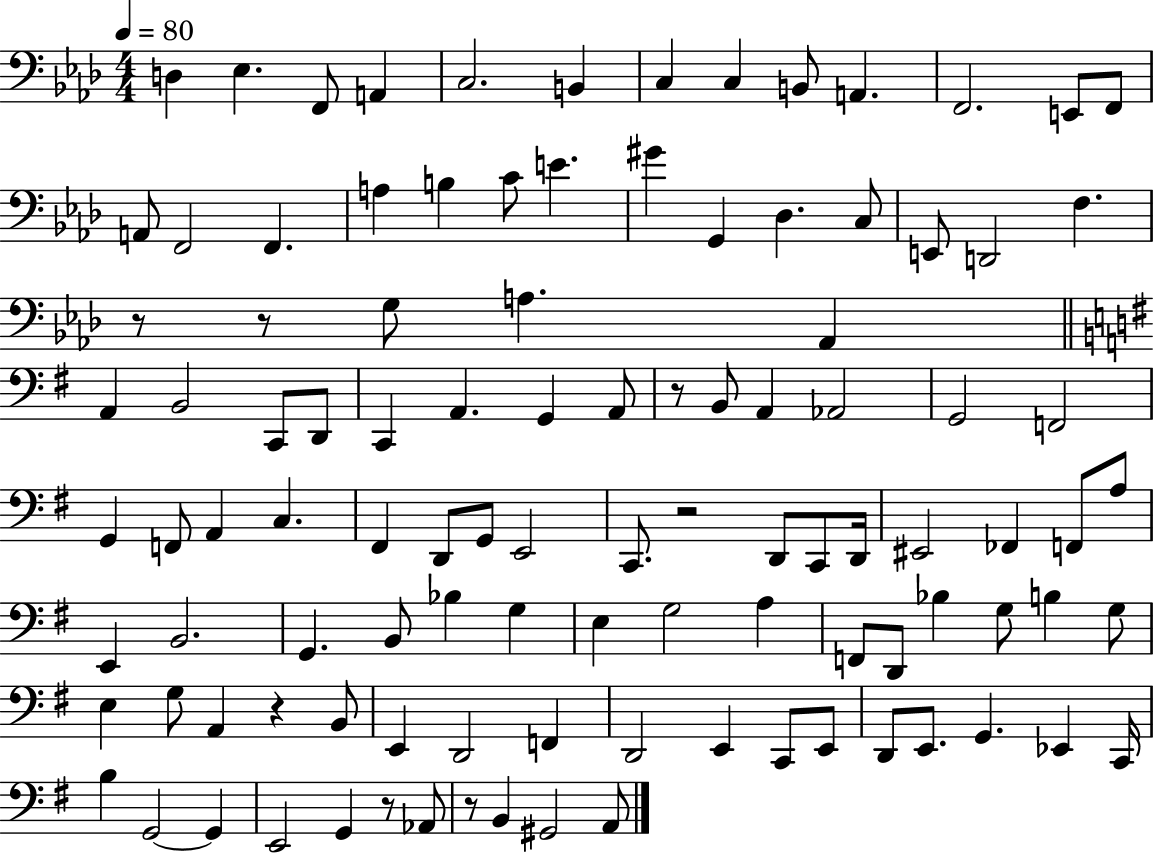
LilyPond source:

{
  \clef bass
  \numericTimeSignature
  \time 4/4
  \key aes \major
  \tempo 4 = 80
  d4 ees4. f,8 a,4 | c2. b,4 | c4 c4 b,8 a,4. | f,2. e,8 f,8 | \break a,8 f,2 f,4. | a4 b4 c'8 e'4. | gis'4 g,4 des4. c8 | e,8 d,2 f4. | \break r8 r8 g8 a4. aes,4 | \bar "||" \break \key e \minor a,4 b,2 c,8 d,8 | c,4 a,4. g,4 a,8 | r8 b,8 a,4 aes,2 | g,2 f,2 | \break g,4 f,8 a,4 c4. | fis,4 d,8 g,8 e,2 | c,8. r2 d,8 c,8 d,16 | eis,2 fes,4 f,8 a8 | \break e,4 b,2. | g,4. b,8 bes4 g4 | e4 g2 a4 | f,8 d,8 bes4 g8 b4 g8 | \break e4 g8 a,4 r4 b,8 | e,4 d,2 f,4 | d,2 e,4 c,8 e,8 | d,8 e,8. g,4. ees,4 c,16 | \break b4 g,2~ g,4 | e,2 g,4 r8 aes,8 | r8 b,4 gis,2 a,8 | \bar "|."
}